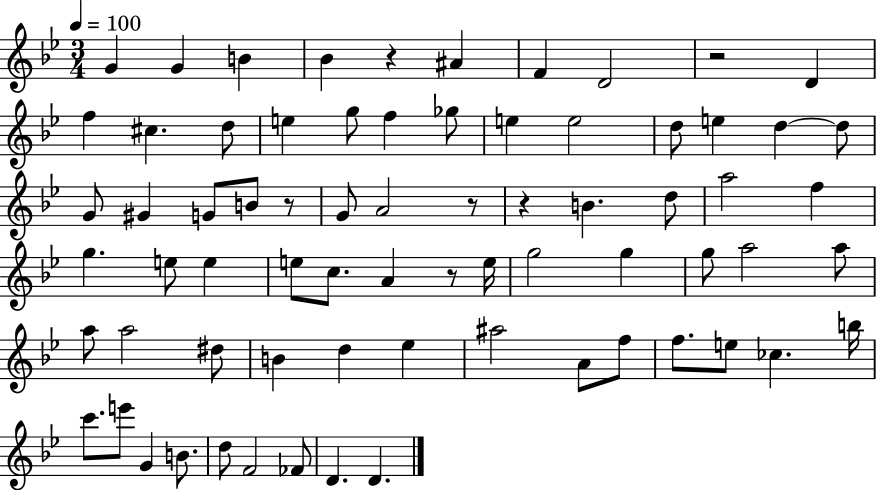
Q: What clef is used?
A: treble